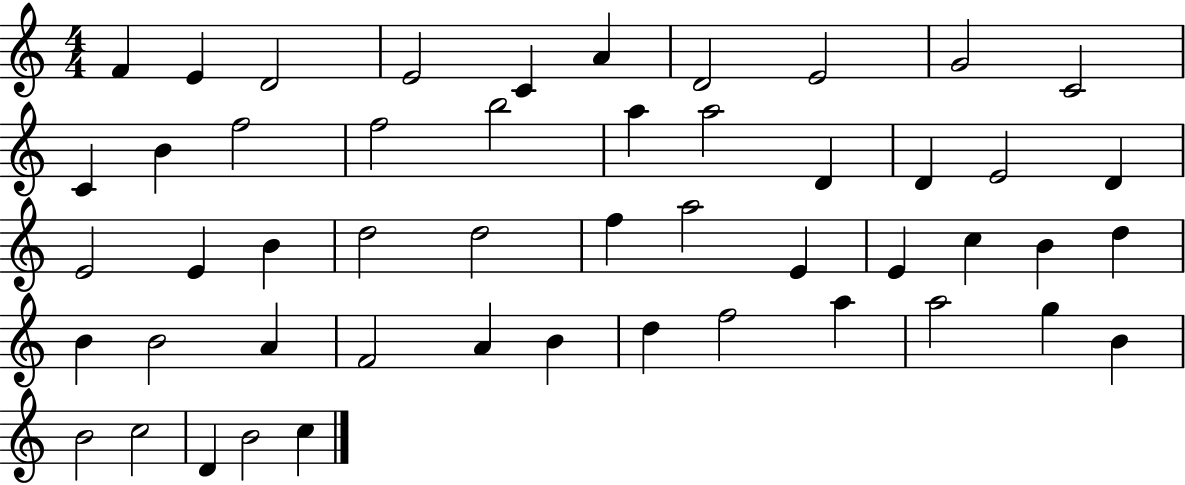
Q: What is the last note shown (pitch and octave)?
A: C5